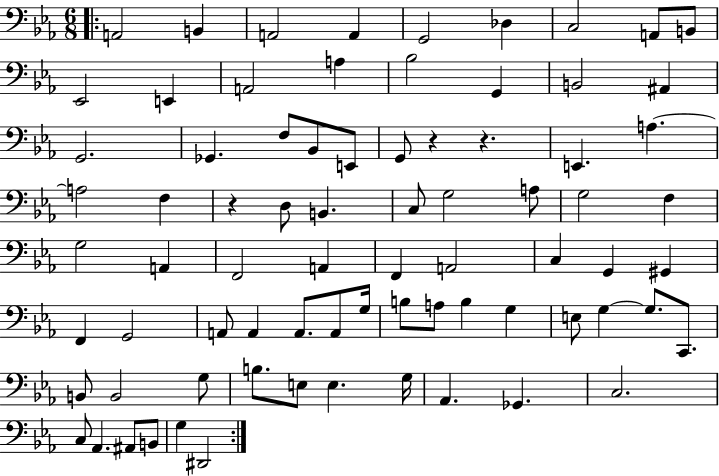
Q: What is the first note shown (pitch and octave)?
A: A2